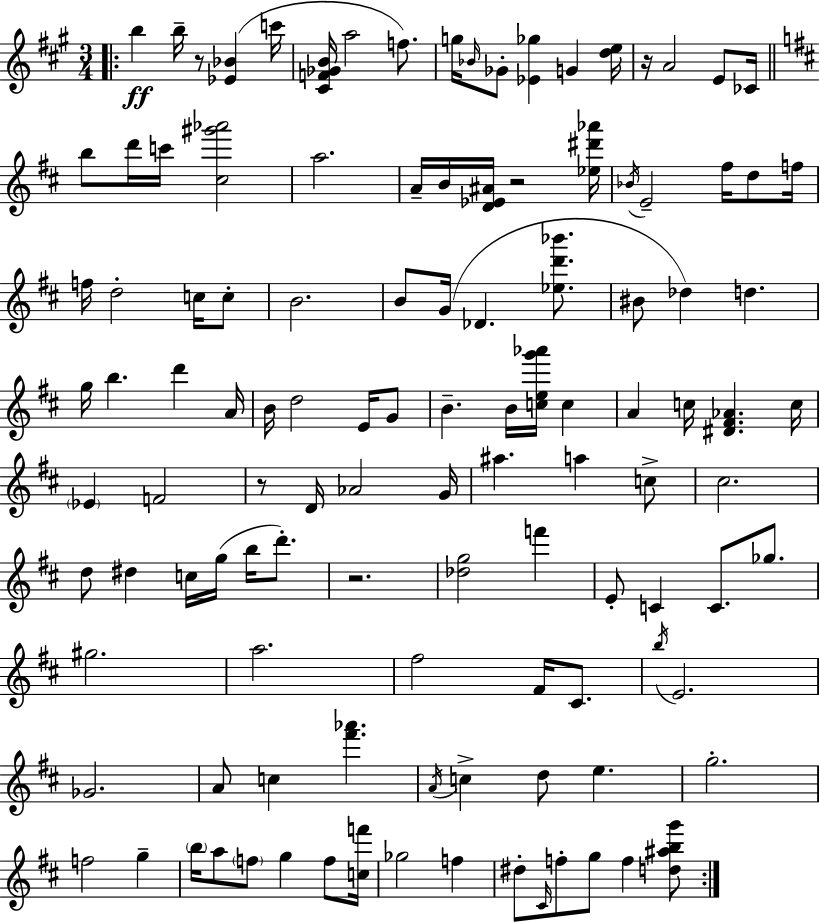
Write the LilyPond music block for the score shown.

{
  \clef treble
  \numericTimeSignature
  \time 3/4
  \key a \major
  \repeat volta 2 { \bar ".|:" b''4\ff b''16-- r8 <ees' bes'>4( c'''16 | <cis' f' ges' b'>16 a''2 f''8.) | g''16 \grace { bes'16 } ges'8-. <ees' ges''>4 g'4 <d'' e''>16 | r16 a'2 e'8 ces'16 | \break \bar "||" \break \key d \major b''8 d'''16 c'''16 <cis'' gis''' aes'''>2 | a''2. | a'16-- b'16 <d' ees' ais'>16 r2 <ees'' dis''' aes'''>16 | \acciaccatura { bes'16 } e'2-- fis''16 d''8 f''16 | \break f''16 d''2-. c''16 c''8-. | b'2. | b'8 g'16( des'4. <ees'' d''' bes'''>8. | bis'8 des''4) d''4. | \break g''16 b''4. d'''4 a'16 | b'16 d''2 e'16 g'8 | b'4.-- b'16 <c'' e'' g''' aes'''>16 c''4 | a'4 c''16 <dis' fis' aes'>4. c''16 | \break \parenthesize ees'4 f'2 | r8 d'16 aes'2 g'16 | ais''4. a''4 c''8-> | cis''2. | \break d''8 dis''4 c''16 g''16( b''16 d'''8.-.) | r2. | <des'' g''>2 f'''4 | e'8-. c'4 c'8. ges''8. | \break gis''2. | a''2. | fis''2 fis'16 cis'8. | \acciaccatura { b''16 } e'2. | \break ges'2. | a'8 c''4 <fis''' aes'''>4. | \acciaccatura { a'16 } c''4-> d''8 e''4. | g''2.-. | \break f''2 g''4-- | \parenthesize b''16 a''8 \parenthesize f''8 g''4 f''8 <c'' f'''>16 | ges''2 f''4 | dis''8-. \grace { cis'16 } f''8-. g''8 f''4 <d'' ais'' b'' g'''>8 | \break }
}